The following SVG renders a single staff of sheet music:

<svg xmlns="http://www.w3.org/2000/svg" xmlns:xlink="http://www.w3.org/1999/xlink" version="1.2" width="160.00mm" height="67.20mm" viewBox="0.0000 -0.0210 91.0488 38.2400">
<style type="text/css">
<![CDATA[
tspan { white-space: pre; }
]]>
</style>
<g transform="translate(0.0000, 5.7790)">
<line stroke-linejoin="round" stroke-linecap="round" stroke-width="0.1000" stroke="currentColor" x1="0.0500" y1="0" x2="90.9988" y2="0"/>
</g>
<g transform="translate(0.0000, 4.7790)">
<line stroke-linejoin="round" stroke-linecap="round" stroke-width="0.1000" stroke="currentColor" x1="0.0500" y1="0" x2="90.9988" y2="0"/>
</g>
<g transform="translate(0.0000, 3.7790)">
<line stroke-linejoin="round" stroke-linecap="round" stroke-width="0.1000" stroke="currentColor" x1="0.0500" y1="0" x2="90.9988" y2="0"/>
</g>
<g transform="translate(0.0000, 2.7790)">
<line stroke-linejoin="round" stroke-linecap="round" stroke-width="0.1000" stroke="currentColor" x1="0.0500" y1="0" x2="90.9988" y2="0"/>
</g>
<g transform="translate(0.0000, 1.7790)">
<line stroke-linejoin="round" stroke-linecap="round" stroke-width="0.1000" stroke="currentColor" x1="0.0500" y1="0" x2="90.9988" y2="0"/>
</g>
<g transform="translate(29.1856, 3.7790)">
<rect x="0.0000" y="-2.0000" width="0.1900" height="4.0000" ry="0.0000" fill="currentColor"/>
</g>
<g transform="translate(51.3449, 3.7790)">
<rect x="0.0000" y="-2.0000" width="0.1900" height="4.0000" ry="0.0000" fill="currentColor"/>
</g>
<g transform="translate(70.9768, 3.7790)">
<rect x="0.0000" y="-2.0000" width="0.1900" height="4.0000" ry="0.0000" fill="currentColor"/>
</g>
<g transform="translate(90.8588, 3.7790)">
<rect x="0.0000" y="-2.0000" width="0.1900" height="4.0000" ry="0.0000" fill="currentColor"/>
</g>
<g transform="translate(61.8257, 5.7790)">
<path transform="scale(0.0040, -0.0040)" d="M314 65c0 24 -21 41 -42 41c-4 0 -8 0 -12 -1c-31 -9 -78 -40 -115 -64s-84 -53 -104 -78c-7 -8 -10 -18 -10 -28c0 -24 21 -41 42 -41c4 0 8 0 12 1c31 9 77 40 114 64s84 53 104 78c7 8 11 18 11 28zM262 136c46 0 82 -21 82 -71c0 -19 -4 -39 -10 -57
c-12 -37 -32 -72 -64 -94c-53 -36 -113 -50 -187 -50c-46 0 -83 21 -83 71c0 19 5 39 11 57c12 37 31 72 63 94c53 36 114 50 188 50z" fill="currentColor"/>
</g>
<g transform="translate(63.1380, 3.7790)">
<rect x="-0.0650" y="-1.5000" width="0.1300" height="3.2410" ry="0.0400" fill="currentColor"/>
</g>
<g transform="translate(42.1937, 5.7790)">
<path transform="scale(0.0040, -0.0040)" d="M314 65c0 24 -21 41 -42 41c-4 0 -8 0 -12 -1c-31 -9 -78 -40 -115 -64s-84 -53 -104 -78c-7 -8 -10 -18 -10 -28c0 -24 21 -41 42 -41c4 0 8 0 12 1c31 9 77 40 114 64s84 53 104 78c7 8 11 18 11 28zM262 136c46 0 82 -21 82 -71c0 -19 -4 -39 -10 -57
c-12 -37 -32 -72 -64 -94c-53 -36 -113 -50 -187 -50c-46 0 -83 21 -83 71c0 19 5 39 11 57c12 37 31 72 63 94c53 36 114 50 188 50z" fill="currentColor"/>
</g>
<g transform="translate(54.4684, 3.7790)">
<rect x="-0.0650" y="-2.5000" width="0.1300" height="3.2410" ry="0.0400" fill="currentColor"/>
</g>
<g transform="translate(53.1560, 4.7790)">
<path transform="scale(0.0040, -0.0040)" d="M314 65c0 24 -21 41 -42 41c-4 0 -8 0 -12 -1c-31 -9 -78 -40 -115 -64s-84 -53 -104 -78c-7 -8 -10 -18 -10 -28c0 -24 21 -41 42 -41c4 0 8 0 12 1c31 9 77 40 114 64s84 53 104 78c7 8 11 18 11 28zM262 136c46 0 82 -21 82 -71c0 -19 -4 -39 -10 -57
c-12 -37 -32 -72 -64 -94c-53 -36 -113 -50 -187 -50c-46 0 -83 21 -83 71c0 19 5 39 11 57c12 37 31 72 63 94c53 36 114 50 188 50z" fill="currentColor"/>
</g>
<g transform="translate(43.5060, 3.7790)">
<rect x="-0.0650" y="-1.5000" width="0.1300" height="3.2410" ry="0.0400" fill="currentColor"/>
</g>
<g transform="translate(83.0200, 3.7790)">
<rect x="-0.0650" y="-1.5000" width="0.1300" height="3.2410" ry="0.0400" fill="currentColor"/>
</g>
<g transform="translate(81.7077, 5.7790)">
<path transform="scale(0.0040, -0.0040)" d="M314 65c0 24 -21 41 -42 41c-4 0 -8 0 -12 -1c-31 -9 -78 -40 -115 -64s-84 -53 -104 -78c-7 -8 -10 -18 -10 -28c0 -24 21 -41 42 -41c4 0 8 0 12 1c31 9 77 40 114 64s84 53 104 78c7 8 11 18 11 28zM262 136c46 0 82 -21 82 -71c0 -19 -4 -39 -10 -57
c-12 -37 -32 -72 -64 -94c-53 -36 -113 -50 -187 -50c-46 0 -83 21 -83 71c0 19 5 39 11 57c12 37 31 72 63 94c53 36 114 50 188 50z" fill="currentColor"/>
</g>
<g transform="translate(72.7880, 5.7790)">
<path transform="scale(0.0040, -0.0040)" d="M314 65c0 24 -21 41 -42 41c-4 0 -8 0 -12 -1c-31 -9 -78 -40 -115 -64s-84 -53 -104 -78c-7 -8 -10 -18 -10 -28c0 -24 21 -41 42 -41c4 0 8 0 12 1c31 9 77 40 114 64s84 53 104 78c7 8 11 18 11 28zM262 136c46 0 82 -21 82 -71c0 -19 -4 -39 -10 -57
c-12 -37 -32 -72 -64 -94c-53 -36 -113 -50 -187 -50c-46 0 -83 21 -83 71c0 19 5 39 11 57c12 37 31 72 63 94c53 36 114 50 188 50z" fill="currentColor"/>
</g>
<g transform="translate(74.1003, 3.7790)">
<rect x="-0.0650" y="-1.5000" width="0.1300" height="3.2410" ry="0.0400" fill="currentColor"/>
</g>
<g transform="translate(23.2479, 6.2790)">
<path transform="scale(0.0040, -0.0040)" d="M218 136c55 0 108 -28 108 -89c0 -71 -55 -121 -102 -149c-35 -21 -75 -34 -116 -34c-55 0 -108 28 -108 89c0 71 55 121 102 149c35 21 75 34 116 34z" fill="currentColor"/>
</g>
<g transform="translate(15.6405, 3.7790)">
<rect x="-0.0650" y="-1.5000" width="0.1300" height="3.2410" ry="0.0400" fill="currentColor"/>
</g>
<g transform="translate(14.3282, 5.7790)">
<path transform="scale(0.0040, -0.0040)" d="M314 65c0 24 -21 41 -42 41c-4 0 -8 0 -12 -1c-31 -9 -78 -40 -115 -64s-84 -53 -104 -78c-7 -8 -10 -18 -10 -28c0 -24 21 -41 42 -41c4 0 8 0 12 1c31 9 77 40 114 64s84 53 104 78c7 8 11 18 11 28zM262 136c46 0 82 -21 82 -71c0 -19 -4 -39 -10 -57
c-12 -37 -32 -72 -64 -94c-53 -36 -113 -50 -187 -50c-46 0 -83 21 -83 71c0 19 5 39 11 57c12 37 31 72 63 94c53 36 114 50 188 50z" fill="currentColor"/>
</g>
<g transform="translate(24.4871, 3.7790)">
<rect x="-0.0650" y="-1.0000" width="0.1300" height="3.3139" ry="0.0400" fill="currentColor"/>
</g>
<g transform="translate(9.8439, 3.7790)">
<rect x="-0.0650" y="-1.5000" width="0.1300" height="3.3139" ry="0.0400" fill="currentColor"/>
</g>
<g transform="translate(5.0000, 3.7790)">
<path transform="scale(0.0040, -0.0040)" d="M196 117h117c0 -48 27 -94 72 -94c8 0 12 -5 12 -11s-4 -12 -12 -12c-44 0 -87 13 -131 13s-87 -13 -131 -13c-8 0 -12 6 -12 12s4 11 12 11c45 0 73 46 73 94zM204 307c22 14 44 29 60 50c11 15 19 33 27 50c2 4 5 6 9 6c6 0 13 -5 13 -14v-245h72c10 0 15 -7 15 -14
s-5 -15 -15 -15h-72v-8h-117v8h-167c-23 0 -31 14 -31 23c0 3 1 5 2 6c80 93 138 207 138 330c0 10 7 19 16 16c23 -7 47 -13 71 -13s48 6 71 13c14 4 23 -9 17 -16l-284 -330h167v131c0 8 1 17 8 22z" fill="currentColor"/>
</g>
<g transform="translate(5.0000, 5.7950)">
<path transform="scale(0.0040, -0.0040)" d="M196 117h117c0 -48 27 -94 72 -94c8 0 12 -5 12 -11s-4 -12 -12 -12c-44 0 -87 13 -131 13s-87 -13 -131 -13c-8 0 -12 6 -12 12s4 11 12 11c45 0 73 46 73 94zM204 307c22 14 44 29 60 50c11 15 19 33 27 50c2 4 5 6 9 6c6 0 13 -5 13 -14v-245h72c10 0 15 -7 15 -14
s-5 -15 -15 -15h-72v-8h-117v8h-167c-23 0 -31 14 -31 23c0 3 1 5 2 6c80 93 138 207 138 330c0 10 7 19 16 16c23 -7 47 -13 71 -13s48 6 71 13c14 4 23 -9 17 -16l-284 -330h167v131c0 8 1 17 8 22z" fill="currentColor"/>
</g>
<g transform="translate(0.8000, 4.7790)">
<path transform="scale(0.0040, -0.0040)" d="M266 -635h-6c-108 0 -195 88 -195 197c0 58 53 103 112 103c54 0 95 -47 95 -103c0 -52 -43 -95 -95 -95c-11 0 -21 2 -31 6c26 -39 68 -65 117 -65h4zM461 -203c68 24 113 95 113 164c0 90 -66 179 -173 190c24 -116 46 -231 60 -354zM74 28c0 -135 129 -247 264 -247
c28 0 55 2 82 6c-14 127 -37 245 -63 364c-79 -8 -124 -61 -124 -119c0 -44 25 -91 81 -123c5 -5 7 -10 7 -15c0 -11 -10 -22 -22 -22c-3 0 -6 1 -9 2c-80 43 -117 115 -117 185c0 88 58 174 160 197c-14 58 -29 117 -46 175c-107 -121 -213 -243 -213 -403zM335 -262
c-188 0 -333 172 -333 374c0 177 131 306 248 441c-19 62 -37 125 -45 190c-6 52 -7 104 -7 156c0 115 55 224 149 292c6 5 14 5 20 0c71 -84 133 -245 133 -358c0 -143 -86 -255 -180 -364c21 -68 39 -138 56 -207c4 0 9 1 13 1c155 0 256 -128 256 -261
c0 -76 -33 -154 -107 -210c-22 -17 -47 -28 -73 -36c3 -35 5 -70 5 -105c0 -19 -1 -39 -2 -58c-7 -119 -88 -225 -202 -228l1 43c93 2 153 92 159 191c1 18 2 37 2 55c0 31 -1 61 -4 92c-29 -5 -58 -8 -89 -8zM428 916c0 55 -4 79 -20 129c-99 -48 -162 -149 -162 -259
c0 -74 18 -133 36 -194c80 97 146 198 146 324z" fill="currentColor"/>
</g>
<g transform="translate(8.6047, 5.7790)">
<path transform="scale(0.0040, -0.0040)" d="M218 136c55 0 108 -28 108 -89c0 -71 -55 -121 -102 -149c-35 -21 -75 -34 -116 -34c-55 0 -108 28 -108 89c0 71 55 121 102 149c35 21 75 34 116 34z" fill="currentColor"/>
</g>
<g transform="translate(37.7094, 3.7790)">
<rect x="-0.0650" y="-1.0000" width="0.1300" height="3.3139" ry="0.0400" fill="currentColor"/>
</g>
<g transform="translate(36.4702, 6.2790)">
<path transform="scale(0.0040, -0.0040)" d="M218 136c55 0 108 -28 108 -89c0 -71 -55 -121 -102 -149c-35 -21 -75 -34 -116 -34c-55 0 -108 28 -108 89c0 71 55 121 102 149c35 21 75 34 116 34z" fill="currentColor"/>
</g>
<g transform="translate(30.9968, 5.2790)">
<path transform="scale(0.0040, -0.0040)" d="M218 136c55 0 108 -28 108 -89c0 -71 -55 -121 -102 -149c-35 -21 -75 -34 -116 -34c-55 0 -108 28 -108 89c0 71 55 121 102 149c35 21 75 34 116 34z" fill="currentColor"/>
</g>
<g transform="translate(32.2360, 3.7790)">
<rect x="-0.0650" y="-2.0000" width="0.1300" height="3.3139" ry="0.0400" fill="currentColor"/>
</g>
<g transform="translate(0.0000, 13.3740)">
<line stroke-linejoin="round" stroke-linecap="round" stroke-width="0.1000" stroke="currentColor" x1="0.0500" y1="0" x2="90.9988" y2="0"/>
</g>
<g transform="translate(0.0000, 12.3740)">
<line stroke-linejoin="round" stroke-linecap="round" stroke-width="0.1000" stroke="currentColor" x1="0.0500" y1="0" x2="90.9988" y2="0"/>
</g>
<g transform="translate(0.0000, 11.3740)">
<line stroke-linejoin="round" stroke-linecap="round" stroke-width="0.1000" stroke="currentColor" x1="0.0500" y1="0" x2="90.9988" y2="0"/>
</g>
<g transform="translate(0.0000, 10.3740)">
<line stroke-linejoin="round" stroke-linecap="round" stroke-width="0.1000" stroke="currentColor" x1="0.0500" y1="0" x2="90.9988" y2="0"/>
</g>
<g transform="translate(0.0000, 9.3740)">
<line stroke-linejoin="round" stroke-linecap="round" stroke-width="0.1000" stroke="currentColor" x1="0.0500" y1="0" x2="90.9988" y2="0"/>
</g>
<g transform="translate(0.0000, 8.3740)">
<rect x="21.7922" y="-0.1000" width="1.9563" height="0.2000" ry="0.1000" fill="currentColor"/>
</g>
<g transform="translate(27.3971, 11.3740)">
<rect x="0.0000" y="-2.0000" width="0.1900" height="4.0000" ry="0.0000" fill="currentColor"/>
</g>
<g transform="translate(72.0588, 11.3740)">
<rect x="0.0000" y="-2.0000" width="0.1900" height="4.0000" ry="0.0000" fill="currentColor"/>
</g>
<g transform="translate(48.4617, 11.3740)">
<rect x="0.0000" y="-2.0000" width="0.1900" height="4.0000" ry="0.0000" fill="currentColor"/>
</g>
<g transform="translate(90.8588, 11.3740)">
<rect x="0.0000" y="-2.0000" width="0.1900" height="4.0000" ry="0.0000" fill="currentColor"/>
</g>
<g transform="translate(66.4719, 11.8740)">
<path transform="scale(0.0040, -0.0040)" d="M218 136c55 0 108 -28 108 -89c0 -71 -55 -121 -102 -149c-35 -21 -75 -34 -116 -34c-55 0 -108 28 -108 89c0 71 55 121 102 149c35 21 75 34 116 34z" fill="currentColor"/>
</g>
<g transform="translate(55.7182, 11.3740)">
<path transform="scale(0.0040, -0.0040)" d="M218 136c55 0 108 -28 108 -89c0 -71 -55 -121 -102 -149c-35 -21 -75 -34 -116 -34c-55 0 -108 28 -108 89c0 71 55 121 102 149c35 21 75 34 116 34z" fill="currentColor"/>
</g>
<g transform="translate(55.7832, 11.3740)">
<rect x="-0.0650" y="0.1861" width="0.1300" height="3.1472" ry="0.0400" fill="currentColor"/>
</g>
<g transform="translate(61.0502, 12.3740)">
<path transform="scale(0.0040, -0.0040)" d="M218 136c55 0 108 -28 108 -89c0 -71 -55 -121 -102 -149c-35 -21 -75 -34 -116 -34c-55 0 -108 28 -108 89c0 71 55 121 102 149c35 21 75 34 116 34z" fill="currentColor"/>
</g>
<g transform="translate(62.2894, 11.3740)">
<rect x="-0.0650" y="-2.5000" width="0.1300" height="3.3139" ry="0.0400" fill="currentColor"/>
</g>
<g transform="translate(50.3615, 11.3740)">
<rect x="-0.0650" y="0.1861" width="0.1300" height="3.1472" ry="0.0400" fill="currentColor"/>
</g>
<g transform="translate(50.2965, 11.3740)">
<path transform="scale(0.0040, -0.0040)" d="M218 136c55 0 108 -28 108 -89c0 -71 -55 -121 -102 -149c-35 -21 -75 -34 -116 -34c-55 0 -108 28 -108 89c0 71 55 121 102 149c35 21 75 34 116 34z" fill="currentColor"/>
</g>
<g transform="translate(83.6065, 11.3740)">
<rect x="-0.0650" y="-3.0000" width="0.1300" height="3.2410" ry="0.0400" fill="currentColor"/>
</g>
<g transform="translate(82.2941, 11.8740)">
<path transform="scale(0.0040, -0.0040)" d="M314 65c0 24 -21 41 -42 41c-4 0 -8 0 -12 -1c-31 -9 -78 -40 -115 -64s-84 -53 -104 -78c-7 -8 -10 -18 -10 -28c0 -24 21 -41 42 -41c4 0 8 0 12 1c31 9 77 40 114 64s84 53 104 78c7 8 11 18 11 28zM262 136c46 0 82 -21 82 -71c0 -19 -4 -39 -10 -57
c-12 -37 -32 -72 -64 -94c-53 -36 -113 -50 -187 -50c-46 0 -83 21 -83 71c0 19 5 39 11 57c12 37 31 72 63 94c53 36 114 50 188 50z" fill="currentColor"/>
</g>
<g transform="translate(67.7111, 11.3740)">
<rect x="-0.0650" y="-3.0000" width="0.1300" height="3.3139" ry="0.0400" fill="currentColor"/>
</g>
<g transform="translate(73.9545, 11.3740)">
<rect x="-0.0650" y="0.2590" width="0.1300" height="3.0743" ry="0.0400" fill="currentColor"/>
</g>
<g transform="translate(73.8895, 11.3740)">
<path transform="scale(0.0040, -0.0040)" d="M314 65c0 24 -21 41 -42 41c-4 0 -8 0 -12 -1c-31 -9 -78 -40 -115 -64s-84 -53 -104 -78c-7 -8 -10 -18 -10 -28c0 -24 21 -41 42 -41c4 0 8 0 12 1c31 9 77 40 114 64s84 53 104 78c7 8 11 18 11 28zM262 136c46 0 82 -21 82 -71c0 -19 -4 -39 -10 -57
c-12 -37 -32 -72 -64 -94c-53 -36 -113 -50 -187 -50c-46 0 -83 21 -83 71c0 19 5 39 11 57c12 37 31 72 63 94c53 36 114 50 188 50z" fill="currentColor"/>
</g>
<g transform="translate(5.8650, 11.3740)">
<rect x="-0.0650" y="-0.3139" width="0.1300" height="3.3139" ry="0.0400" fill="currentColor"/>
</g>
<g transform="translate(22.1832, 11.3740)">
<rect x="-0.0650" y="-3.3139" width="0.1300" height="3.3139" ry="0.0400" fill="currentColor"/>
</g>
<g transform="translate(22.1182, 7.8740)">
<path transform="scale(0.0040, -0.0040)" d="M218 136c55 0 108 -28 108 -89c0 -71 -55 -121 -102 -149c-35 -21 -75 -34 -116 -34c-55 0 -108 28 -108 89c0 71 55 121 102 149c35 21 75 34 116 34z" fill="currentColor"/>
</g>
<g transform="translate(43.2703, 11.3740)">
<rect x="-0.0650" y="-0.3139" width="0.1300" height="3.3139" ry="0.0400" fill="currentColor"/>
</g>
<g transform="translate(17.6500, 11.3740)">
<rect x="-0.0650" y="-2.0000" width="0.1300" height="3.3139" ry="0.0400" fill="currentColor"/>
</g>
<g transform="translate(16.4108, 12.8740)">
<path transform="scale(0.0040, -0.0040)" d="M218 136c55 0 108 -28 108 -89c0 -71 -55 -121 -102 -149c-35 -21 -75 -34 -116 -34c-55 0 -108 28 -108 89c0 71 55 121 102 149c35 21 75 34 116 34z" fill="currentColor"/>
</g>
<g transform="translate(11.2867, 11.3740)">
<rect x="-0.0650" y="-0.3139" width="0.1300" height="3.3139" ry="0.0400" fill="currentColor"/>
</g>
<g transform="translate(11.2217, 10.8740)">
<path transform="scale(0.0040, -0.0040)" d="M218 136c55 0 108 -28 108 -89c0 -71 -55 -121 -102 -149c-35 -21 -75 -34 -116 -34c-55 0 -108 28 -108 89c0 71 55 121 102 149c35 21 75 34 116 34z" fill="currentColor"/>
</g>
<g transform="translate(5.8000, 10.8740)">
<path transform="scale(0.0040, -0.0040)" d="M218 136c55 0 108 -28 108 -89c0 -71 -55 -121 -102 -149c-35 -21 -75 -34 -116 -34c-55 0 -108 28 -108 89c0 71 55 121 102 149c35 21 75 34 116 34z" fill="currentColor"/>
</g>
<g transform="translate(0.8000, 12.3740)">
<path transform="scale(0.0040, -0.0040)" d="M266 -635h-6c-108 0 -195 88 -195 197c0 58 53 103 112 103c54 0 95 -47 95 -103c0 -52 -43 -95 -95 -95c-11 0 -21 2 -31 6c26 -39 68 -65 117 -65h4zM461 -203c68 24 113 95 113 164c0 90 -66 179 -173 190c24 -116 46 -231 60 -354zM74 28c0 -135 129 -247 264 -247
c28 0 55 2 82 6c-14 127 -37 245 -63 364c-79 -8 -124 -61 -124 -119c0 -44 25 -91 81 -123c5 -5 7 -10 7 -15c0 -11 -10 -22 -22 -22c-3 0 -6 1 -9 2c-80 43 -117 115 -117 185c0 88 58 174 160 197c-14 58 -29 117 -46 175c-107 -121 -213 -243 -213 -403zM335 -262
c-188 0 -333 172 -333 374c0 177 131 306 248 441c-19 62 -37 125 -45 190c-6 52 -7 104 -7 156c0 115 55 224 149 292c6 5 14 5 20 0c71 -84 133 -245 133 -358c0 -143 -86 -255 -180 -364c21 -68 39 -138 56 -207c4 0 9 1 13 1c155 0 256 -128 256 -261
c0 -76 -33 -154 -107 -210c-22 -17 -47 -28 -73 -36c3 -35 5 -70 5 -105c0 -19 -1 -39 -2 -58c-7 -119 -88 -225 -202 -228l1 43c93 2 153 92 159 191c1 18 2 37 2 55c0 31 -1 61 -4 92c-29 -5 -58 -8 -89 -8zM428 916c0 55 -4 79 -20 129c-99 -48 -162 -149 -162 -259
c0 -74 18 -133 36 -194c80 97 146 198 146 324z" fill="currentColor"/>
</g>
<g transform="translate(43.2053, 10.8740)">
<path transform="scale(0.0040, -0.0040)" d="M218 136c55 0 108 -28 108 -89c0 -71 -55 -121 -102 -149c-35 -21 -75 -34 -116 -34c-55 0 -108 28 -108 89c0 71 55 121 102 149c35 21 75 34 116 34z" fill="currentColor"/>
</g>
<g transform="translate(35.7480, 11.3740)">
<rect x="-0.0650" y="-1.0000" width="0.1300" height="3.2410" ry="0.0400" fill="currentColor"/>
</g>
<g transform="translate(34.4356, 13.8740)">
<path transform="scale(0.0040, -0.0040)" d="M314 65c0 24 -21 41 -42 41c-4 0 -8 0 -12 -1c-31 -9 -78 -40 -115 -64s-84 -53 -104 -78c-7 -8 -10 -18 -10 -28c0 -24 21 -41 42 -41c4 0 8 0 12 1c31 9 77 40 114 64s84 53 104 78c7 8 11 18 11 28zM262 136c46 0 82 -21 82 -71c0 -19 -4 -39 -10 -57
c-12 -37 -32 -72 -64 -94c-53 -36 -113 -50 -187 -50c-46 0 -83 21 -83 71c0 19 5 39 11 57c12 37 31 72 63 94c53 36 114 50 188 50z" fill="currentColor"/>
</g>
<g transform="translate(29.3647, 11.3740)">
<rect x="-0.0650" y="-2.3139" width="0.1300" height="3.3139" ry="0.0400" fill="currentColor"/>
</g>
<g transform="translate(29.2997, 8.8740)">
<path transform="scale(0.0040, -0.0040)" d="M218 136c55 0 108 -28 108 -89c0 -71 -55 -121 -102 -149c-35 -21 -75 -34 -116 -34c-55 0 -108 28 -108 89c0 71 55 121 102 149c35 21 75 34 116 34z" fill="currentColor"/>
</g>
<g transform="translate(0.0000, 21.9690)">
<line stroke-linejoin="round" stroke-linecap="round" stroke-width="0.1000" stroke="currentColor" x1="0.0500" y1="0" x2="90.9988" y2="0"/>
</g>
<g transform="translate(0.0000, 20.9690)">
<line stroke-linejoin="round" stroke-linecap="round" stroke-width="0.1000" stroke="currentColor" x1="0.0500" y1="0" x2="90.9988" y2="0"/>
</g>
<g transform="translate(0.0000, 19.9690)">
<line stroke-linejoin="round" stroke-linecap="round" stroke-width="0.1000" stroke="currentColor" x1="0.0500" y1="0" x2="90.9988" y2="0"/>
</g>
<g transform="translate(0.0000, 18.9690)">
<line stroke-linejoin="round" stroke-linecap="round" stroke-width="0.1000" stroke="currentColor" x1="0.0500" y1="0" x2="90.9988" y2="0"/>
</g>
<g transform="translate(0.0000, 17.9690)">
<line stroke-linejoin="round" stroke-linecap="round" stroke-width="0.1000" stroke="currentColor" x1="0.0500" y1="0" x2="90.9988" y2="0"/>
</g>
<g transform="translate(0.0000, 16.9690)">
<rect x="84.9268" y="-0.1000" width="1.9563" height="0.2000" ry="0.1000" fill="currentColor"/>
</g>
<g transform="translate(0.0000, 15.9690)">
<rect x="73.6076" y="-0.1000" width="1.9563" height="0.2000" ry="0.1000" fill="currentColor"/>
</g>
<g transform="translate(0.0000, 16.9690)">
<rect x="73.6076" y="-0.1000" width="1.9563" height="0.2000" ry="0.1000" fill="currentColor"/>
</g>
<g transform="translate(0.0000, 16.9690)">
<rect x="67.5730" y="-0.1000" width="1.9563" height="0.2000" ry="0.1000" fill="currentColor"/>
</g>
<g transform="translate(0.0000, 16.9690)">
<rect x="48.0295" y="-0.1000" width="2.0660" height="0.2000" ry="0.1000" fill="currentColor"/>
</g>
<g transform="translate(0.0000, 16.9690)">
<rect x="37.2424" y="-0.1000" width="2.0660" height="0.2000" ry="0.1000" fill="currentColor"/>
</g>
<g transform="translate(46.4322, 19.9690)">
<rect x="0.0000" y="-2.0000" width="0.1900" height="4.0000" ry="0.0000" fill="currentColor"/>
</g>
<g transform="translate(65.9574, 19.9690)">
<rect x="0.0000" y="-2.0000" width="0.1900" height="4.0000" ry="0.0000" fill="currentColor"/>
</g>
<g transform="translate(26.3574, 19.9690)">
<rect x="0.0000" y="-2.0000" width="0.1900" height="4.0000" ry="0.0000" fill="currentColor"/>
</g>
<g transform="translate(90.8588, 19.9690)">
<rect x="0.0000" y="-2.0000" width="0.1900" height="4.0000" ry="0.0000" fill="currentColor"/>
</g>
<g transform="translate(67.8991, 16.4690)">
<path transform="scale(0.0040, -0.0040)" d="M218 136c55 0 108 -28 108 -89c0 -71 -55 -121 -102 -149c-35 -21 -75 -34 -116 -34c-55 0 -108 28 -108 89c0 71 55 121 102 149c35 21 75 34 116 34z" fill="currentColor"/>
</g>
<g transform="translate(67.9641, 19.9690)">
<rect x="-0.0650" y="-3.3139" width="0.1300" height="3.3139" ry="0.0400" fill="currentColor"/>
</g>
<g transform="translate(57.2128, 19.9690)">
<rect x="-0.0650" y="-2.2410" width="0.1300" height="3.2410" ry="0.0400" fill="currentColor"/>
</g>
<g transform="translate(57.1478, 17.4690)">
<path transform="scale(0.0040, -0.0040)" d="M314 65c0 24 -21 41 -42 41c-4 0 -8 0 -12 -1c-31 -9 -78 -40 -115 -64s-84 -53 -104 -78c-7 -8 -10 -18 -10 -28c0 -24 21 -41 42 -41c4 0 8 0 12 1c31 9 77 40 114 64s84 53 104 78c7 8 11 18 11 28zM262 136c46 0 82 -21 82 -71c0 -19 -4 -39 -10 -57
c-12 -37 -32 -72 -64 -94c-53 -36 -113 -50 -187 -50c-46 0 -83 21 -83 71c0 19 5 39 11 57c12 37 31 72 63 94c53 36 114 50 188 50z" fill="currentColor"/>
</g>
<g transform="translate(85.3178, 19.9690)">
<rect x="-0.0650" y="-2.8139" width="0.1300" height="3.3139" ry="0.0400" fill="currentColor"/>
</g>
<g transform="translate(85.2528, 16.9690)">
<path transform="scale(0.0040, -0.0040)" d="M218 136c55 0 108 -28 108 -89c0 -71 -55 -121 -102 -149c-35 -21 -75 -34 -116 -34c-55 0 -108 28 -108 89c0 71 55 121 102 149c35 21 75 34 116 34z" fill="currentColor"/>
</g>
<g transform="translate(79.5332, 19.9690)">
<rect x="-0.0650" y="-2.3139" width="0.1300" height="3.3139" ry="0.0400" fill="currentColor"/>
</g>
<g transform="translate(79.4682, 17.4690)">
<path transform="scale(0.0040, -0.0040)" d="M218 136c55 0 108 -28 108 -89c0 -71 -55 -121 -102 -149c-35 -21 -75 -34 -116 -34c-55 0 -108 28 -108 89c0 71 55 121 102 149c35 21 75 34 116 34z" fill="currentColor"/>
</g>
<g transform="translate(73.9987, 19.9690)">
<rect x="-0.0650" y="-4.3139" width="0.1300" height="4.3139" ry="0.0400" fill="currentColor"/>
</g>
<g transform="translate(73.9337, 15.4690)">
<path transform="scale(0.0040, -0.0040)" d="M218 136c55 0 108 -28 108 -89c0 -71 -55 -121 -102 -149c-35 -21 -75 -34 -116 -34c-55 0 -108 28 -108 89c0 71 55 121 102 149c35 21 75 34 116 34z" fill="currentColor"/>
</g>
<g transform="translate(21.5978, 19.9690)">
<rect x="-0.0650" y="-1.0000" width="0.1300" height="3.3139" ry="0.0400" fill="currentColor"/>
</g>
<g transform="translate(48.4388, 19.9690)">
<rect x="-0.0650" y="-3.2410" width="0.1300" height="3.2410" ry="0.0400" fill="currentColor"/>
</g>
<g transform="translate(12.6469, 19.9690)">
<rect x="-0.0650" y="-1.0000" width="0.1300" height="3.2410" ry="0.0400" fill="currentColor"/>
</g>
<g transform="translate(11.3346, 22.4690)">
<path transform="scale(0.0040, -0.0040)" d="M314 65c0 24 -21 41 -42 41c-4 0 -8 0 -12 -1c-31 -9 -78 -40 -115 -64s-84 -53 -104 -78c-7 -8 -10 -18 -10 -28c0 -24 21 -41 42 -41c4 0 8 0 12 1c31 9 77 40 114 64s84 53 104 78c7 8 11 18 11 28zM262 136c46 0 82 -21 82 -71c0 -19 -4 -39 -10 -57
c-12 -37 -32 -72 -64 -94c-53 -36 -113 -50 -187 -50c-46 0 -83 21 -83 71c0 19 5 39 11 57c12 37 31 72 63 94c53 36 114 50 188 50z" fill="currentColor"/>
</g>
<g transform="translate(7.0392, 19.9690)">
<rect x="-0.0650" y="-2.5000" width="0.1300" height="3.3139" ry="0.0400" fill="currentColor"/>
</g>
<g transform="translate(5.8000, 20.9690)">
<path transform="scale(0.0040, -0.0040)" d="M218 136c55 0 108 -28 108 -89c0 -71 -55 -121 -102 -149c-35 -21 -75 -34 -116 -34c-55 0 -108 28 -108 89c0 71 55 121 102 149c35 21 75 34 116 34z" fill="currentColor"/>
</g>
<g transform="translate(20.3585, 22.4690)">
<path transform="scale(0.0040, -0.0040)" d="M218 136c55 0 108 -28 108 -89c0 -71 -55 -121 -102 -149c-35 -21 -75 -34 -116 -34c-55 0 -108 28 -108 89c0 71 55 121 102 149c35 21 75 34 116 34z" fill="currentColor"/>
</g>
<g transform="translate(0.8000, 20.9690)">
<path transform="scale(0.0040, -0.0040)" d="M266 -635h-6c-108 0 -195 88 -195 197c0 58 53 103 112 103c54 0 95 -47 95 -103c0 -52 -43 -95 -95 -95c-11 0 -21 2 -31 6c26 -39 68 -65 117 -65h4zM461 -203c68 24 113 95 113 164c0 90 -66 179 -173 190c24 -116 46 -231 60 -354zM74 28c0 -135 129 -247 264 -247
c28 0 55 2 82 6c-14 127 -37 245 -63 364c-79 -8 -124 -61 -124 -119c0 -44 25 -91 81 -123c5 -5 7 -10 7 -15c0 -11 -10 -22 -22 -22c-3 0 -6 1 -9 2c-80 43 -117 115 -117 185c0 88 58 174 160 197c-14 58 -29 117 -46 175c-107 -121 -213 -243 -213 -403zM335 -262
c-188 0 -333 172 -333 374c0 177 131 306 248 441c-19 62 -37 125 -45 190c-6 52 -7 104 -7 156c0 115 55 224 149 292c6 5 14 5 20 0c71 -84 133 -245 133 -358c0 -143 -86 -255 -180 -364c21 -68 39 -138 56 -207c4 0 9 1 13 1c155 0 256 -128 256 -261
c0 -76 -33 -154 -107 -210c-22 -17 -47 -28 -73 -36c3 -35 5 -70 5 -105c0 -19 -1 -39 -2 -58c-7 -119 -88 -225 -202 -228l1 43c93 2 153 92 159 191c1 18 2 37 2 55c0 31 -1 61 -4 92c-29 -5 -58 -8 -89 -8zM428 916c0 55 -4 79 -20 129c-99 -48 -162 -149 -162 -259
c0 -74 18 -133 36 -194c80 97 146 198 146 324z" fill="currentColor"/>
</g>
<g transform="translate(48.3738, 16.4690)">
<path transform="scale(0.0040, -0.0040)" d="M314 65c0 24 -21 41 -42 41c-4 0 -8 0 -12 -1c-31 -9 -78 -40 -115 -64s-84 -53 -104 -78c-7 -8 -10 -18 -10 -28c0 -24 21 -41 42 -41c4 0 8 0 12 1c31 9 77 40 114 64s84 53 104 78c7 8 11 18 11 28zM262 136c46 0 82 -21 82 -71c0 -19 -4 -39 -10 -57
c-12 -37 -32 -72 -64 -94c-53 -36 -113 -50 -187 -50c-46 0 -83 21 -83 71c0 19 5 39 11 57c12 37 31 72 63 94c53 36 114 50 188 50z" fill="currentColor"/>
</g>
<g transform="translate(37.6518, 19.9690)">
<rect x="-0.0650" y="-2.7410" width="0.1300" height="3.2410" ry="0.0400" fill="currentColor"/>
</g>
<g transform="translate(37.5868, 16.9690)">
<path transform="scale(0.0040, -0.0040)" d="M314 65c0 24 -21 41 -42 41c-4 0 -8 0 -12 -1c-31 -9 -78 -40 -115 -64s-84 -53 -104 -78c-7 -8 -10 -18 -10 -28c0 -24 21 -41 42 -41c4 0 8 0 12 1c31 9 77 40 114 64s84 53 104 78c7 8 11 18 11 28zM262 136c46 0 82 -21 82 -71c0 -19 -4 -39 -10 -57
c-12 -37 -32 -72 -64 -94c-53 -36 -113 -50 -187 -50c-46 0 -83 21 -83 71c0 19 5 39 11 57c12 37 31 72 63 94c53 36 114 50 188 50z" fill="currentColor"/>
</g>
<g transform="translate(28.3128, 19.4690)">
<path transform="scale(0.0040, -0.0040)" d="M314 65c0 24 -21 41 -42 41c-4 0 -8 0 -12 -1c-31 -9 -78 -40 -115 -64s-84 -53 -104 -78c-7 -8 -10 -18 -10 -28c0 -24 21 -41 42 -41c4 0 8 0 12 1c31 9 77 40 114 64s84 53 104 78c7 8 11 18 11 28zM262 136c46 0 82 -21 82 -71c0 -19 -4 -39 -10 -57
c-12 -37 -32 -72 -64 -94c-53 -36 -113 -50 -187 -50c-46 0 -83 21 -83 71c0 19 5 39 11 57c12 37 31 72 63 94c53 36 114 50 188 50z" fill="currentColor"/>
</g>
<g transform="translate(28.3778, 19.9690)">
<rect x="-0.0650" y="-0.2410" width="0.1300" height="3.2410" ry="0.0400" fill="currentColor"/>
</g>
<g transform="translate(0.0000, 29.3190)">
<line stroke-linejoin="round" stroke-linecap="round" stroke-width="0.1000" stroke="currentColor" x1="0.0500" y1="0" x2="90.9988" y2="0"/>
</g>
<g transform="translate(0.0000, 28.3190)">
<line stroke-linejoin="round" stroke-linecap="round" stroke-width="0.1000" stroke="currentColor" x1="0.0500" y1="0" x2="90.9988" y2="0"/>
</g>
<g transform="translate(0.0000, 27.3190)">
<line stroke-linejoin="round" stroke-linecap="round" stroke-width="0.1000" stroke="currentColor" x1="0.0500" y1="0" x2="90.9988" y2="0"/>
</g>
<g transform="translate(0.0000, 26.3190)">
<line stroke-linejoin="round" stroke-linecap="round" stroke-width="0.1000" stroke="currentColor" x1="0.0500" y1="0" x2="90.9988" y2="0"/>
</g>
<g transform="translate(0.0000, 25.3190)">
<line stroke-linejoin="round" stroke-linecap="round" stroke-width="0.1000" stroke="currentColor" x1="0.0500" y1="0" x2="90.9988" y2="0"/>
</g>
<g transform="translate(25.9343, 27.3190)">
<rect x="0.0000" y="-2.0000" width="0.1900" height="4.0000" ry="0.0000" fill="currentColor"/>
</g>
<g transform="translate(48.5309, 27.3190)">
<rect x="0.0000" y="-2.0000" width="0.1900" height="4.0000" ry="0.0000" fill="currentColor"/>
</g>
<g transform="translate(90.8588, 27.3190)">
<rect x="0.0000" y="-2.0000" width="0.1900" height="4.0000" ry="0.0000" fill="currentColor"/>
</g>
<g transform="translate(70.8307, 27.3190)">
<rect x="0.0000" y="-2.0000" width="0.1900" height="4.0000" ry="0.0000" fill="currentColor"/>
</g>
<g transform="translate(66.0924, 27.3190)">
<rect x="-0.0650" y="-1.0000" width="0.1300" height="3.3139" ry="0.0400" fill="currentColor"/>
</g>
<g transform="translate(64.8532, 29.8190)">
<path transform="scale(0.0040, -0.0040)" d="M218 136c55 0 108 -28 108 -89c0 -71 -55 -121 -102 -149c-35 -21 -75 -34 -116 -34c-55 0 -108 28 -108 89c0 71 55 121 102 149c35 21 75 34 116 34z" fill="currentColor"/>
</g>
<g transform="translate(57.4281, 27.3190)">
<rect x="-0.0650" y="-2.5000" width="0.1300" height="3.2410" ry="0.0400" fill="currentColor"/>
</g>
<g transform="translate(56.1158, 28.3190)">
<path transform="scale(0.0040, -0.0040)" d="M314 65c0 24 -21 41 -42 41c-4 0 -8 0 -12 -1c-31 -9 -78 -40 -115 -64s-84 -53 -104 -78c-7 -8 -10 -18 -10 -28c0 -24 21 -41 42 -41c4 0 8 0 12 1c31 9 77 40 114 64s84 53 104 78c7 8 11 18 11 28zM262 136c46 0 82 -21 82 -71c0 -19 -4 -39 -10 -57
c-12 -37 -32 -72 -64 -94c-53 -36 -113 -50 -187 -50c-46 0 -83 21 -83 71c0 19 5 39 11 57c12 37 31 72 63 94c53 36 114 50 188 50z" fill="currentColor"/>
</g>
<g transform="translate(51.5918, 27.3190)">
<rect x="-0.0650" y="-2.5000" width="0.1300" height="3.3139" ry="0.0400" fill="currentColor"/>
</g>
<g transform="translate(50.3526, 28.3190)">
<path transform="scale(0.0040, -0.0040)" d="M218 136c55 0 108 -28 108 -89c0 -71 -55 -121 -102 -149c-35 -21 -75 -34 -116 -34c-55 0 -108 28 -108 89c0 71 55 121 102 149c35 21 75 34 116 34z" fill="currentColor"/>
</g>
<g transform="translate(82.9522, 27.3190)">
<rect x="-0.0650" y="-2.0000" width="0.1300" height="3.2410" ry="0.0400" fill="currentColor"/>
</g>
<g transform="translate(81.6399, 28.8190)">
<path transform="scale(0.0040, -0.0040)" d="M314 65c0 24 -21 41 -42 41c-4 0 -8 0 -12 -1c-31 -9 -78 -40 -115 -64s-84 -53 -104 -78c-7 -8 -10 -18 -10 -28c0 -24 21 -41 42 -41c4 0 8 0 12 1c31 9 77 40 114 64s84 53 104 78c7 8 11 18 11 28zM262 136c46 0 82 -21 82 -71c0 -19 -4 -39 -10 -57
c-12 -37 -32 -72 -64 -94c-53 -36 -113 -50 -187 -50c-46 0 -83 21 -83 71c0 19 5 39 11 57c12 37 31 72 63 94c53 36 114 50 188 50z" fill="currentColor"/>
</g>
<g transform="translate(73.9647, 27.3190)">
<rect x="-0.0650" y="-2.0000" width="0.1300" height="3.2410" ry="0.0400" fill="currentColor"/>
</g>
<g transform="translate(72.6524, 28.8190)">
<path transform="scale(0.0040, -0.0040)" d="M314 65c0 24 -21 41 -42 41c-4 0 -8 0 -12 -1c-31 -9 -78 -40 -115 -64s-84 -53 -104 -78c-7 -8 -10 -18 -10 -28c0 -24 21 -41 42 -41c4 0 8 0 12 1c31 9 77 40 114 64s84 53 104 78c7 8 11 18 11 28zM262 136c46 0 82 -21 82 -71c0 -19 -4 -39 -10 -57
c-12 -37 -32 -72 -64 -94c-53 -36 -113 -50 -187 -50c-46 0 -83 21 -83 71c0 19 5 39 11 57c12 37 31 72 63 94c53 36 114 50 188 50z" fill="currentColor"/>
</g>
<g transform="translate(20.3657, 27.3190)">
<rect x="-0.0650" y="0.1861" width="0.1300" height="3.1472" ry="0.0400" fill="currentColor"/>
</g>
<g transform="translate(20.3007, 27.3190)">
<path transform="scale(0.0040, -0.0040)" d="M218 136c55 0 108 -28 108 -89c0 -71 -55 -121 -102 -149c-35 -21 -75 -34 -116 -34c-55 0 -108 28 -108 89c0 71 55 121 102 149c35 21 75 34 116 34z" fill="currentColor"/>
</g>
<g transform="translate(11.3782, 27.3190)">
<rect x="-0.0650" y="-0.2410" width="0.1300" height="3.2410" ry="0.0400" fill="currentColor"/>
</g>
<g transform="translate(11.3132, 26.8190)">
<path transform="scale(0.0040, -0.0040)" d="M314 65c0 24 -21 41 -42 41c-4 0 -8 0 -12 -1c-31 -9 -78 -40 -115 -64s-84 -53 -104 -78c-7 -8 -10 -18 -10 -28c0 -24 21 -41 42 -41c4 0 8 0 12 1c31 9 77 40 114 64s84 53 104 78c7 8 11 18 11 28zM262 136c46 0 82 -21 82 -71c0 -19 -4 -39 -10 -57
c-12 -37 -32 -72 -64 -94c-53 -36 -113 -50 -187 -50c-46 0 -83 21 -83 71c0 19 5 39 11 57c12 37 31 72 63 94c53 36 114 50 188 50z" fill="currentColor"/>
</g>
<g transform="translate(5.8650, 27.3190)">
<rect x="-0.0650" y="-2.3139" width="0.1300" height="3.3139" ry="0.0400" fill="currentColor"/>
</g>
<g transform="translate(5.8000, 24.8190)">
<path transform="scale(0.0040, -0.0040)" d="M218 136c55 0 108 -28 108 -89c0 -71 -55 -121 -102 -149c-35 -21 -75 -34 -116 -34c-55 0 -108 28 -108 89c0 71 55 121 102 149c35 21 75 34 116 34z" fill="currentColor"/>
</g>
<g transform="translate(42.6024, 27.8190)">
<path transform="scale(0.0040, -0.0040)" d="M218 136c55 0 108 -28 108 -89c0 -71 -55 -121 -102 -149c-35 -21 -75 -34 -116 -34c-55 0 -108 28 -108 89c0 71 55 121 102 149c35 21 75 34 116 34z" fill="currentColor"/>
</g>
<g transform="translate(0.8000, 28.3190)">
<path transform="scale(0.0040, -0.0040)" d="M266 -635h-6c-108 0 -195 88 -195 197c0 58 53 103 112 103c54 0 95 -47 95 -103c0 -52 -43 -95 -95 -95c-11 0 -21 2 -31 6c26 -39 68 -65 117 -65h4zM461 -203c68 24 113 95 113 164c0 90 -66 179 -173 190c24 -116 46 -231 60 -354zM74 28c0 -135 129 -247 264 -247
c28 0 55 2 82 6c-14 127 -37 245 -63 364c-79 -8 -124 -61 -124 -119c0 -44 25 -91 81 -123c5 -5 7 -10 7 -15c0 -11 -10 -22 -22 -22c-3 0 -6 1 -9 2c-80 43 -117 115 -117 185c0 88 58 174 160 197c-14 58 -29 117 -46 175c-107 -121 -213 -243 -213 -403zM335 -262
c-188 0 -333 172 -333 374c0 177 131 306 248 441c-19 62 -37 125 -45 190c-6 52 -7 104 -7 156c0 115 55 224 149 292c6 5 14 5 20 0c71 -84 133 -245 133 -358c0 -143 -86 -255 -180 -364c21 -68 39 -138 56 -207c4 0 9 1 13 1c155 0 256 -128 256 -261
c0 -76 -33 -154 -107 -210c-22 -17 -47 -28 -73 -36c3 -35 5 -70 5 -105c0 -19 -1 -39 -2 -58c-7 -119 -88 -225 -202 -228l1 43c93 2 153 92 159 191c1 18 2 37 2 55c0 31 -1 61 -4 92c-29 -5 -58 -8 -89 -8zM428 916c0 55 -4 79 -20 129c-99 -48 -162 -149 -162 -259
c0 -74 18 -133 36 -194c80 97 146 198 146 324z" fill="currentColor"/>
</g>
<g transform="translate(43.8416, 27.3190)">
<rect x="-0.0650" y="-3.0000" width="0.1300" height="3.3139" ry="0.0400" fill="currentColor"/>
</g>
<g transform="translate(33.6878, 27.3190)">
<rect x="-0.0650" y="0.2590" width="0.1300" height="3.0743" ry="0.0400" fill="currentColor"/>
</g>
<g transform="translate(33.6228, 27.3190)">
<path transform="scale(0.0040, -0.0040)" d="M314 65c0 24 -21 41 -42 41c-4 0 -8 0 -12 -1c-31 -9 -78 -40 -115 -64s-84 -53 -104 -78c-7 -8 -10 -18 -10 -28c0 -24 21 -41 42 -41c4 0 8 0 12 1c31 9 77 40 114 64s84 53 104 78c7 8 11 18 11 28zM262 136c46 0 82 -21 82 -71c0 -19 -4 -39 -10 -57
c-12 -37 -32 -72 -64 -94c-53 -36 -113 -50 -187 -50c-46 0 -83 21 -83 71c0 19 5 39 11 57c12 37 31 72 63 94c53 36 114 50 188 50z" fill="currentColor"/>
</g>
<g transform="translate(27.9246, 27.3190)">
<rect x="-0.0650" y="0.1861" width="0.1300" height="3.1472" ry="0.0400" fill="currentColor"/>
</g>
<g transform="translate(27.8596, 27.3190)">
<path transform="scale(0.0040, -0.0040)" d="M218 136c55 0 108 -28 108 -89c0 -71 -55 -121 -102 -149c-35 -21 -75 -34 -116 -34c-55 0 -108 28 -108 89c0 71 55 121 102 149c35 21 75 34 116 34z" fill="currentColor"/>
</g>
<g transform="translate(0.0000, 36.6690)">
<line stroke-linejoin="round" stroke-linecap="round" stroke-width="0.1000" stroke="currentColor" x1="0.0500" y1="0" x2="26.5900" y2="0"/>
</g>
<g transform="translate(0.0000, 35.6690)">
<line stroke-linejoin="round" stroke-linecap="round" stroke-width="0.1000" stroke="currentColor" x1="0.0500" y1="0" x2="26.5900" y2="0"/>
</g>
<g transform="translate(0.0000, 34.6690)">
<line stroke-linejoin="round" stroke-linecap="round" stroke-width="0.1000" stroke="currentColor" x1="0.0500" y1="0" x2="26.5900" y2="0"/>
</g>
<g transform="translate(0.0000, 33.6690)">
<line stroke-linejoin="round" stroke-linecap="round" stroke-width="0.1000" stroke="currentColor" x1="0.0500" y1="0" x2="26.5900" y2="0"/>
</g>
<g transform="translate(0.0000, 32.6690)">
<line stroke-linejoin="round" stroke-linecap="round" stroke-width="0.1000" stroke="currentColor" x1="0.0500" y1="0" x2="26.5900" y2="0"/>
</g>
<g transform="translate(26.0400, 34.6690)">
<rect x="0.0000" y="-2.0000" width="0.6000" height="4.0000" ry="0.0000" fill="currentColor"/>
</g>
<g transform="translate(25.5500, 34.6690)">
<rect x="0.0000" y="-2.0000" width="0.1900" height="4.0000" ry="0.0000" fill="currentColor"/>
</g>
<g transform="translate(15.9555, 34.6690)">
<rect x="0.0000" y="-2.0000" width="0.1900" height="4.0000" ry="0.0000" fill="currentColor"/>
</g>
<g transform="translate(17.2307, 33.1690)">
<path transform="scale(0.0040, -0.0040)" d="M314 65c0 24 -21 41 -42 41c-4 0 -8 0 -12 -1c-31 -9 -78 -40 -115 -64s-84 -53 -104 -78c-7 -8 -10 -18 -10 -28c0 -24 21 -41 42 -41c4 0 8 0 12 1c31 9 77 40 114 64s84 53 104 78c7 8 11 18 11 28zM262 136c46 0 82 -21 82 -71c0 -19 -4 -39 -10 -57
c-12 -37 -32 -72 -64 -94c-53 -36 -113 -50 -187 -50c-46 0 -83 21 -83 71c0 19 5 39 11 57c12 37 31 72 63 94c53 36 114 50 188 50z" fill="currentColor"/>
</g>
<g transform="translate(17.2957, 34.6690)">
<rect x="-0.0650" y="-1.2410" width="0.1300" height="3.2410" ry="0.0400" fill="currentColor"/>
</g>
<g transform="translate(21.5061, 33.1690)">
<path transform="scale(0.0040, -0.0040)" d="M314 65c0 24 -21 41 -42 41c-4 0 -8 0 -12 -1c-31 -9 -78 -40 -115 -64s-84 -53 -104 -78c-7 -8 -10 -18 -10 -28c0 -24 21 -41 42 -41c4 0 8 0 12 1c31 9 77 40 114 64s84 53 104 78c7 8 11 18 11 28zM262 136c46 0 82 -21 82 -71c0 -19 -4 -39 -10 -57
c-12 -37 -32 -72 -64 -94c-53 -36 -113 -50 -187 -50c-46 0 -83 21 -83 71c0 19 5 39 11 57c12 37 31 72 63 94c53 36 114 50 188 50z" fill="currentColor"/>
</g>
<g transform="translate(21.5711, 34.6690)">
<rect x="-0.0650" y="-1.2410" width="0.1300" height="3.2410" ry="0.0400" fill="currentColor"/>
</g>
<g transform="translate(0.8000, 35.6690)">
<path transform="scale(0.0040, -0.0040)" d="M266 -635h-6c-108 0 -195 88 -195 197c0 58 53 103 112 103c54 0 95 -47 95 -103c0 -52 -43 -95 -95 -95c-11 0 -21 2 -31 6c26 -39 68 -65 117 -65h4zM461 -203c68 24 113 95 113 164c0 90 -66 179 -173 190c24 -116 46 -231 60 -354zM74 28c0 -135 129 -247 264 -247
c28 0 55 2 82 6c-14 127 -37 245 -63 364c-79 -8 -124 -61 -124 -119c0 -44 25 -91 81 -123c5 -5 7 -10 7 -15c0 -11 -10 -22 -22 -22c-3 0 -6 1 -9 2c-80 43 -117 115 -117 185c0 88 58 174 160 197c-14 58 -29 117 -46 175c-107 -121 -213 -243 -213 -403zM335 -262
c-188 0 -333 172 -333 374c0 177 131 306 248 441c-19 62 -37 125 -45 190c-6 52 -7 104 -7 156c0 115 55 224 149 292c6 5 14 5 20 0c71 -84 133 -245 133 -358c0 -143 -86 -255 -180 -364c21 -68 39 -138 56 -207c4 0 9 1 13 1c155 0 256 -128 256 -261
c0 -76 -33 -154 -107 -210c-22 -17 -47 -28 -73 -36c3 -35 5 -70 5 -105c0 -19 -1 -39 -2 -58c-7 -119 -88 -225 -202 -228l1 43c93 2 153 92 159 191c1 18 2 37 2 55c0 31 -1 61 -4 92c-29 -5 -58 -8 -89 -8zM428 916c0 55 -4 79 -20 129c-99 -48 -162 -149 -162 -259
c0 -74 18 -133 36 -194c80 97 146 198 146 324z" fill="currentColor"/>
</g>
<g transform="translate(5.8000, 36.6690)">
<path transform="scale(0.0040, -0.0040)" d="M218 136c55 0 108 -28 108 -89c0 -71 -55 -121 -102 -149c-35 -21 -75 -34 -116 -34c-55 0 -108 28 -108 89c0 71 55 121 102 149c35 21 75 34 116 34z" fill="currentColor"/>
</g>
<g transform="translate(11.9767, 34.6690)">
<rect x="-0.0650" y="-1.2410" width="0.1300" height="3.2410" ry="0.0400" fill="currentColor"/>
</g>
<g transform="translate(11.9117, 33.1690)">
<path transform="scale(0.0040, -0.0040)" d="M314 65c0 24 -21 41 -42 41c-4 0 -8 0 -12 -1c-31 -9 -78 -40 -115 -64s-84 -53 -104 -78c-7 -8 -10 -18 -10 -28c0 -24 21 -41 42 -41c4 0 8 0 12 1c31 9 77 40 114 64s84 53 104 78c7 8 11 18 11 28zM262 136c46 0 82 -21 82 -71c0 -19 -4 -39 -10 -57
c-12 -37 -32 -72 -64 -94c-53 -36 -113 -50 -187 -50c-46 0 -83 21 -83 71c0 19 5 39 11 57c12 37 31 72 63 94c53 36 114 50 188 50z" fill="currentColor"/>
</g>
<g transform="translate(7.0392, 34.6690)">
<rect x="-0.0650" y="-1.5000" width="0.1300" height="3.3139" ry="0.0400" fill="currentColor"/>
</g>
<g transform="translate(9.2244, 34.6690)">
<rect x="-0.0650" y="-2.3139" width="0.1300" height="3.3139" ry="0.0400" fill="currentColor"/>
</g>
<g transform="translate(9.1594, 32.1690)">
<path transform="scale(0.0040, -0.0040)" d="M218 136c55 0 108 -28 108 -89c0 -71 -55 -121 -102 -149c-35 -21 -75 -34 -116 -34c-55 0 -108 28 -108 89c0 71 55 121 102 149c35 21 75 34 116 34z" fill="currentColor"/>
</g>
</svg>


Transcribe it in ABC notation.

X:1
T:
M:4/4
L:1/8
K:C
E2 E4 D2 | F2 D2 E4 | G4 E4 | E4 E4 |
c2 c2 F2 b2 | g2 D4 c2 | B2 B2 G2 A2 | B4 A4 |
G2 D4 D2 | c4 a4 | b4 g4 | b2 d'2 g2 a2 |
g2 c4 B2 | B2 B4 A2 | G2 G4 D2 | F4 F4 |
E2 g2 e4 | e4 e4 |]